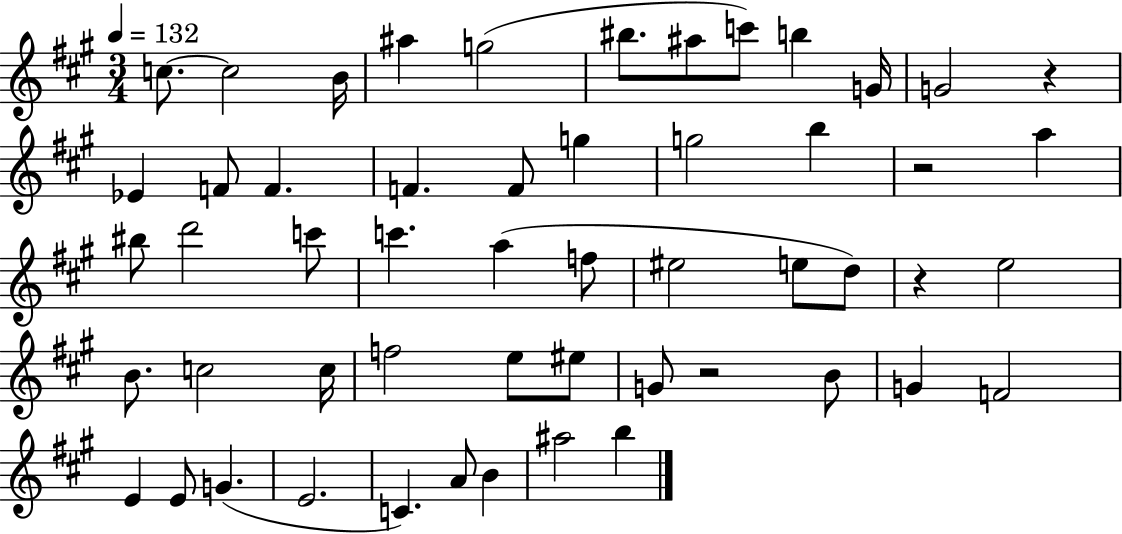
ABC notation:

X:1
T:
M:3/4
L:1/8
Q:1/4=132
K:A
=c3/2- =c4 B/2 | ^a2 (=g4 | ^b3/2 ^a =c') =b2 =G/2 | =G4 z2 |
_E2 =F =F3 | =F3 =F =g2 | =g4 b2 | z4 a2 |
^b d'4 =c' | =c'3 (a2 =f | ^e4 =e d) | z2 e4 |
B3/2 =c4 =c/2 | =f4 e ^e | =G z4 B | =G2 =F4 |
E2 E (=G3 | E6 | =C3) A B2 | ^a4 b2 |]